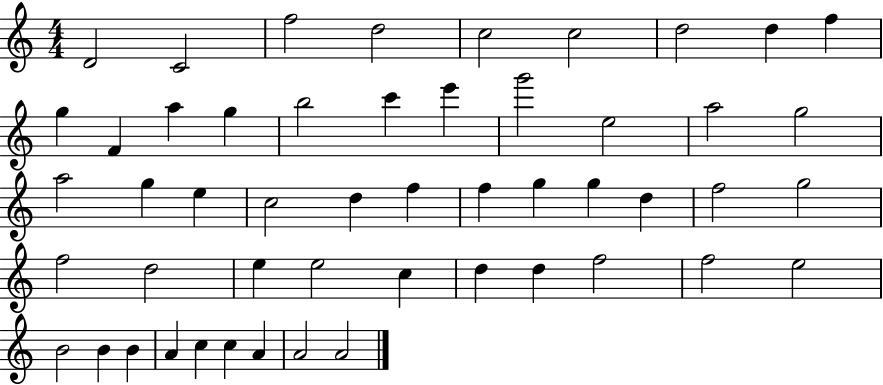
D4/h C4/h F5/h D5/h C5/h C5/h D5/h D5/q F5/q G5/q F4/q A5/q G5/q B5/h C6/q E6/q G6/h E5/h A5/h G5/h A5/h G5/q E5/q C5/h D5/q F5/q F5/q G5/q G5/q D5/q F5/h G5/h F5/h D5/h E5/q E5/h C5/q D5/q D5/q F5/h F5/h E5/h B4/h B4/q B4/q A4/q C5/q C5/q A4/q A4/h A4/h